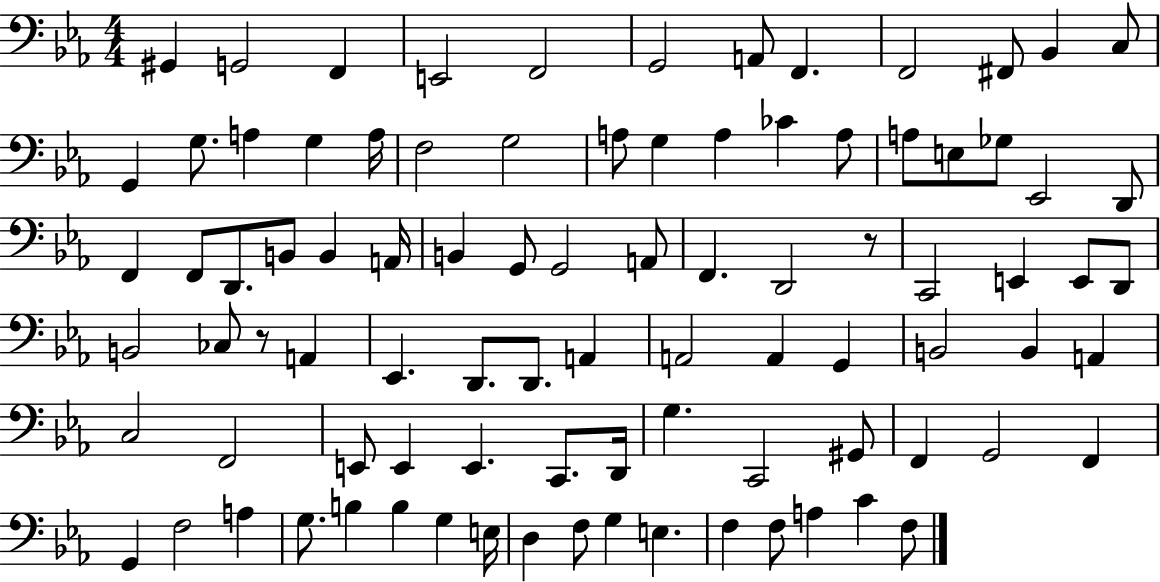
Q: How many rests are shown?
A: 2